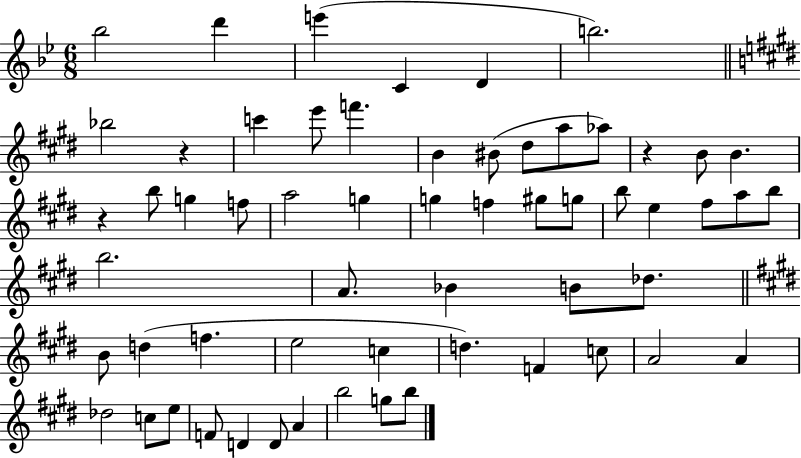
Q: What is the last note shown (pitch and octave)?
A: B5